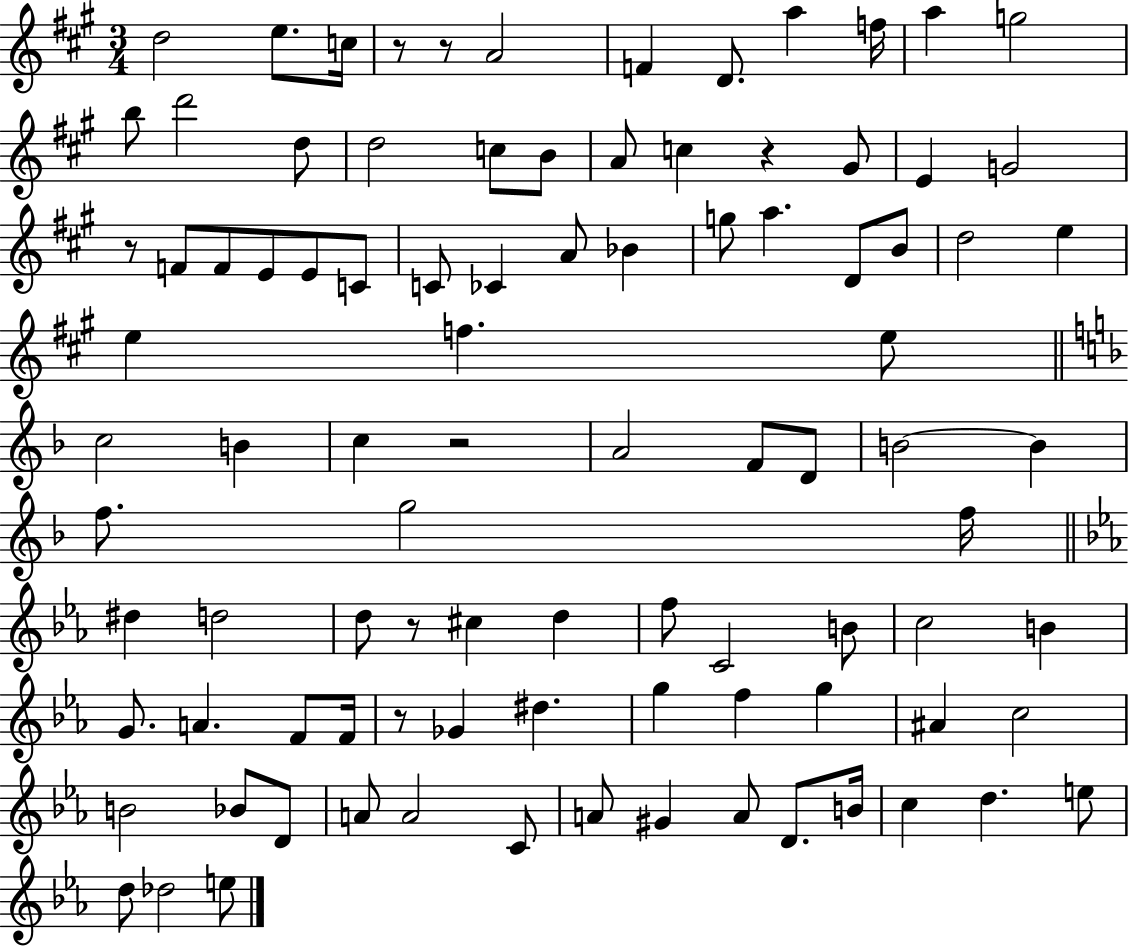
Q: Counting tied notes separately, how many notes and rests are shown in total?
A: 95